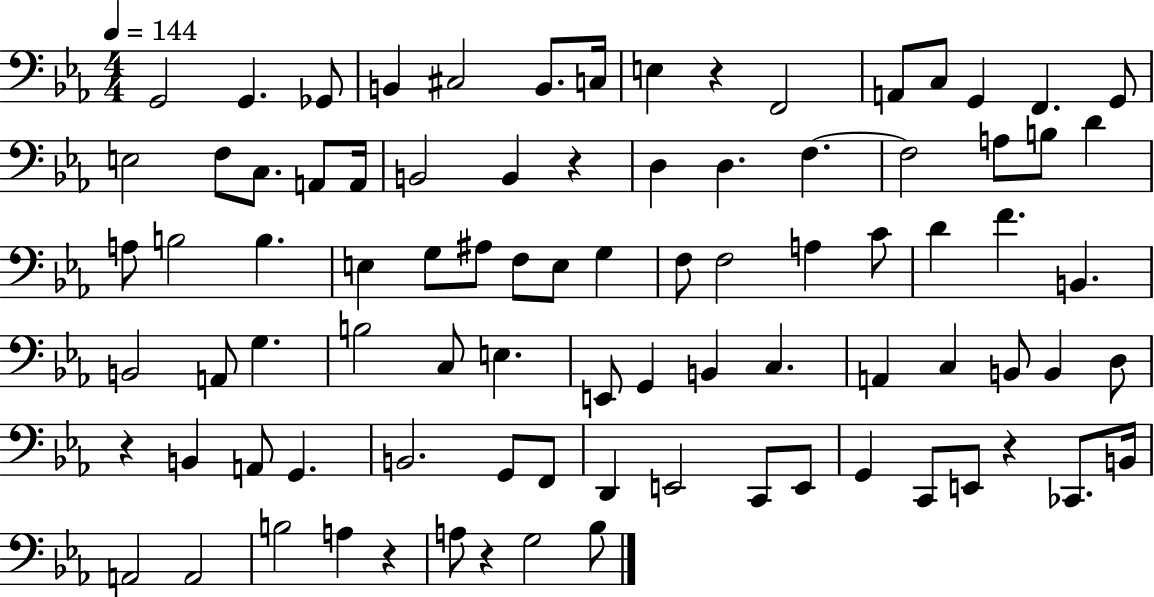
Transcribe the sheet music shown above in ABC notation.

X:1
T:
M:4/4
L:1/8
Q:1/4=144
K:Eb clef=bass
G,,4 G,,3 _G,, | =B,,2 ^C,4 =B,,3/2 =C,/2 | =E,2 z2 F,,4 | =A,, C, G,,2 F,,3 G,, |
=E,4 F, C,3/2 =A,, =A,,/2 | =B,,4 =B,,2 z2 | D,2 D,3 F,3- | F,4 =A, =B, D2 |
=A, =B,4 =B,3 | =E,2 G, ^A, F, =E, G,2 | F, F,4 =A,2 C | D2 F3 =B,,3 |
=B,,4 =A,, G,3 | =B,4 C, =E,3 | =E,, G,,2 =B,,2 C,3 | =A,,2 C,2 =B,, =B,,2 D, |
z2 =B,,2 =A,, G,,3 | =B,,6 G,, F,, | D,,2 =E,,4 C,, =E,, | G,,2 C,, =E,, z2 _C,,3/2 =B,,/2 |
=A,,4 =A,,4 | =B,4 =A,2 z2 | =A, z2 G,4 B, |]